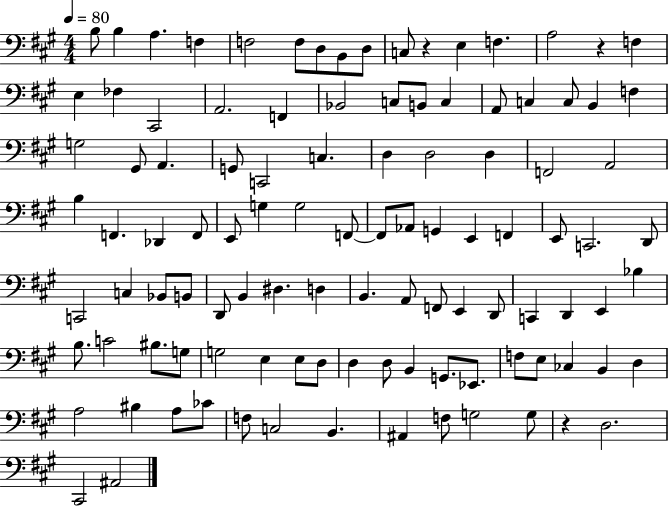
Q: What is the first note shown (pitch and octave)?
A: B3